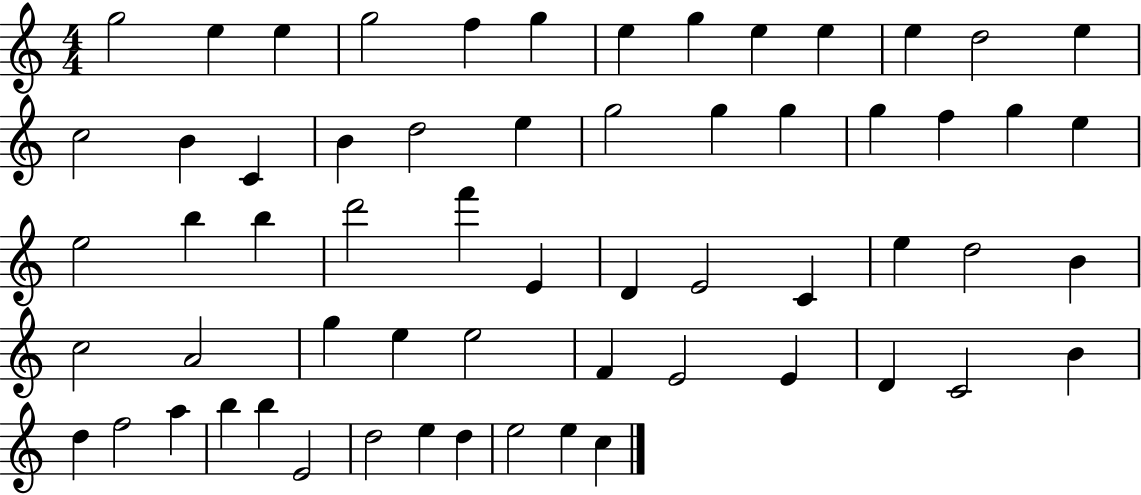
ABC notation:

X:1
T:
M:4/4
L:1/8
K:C
g4 e2 e2 | g4 f2 g2 | e2 g2 e2 e2 | e2 d4 e2 |
c4 B2 C2 | B2 d4 e2 | g4 g2 g2 | g2 f2 g2 e2 |
e4 b2 b2 | d'4 f'2 E2 | D2 E4 C2 | e2 d4 B2 |
c4 A4 | g2 e2 e4 | F2 E4 E2 | D2 C4 B2 |
d2 f4 a2 | b2 b2 E4 | d4 e2 d2 | e4 e2 c2 |]